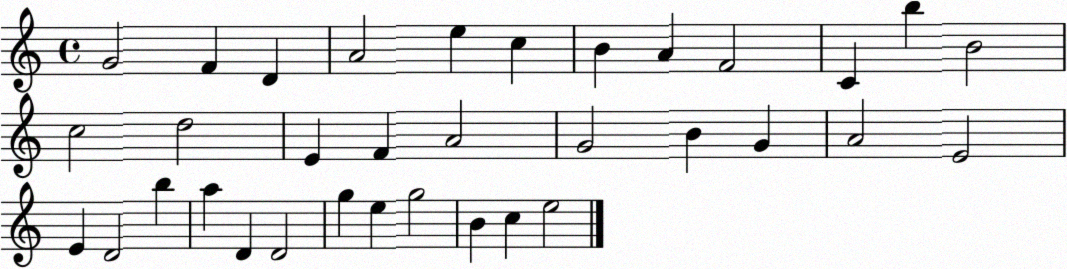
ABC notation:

X:1
T:
M:C
L:1/8
K:C
G4 F2 D2 | A4 e2 c2 | B2 A2 F4 | C2 b2 B4 |
c4 d4 | E2 F2 A4 | G4 B2 G2 | A4 E4 |
E2 D4 b2 | a2 D2 D4 | g2 e2 g4 | B2 c2 e4 |]